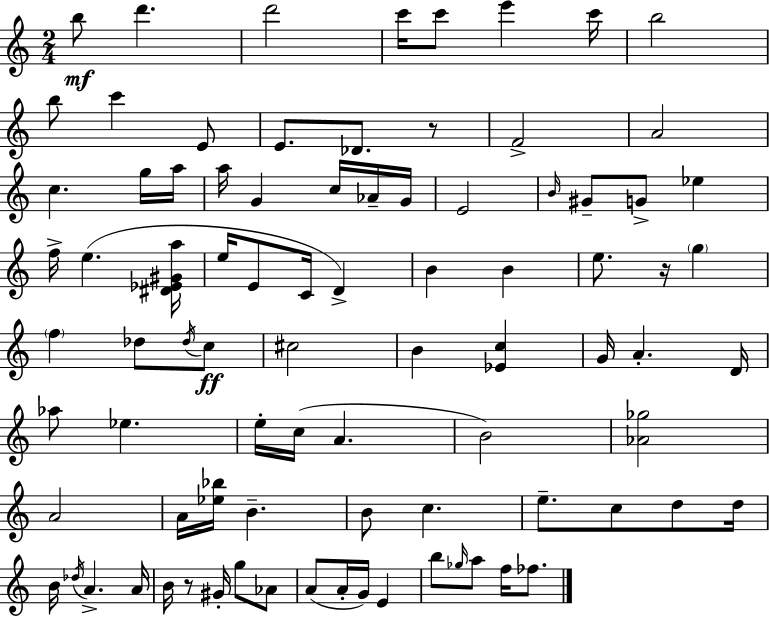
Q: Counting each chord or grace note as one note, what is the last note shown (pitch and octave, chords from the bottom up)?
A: Fb5